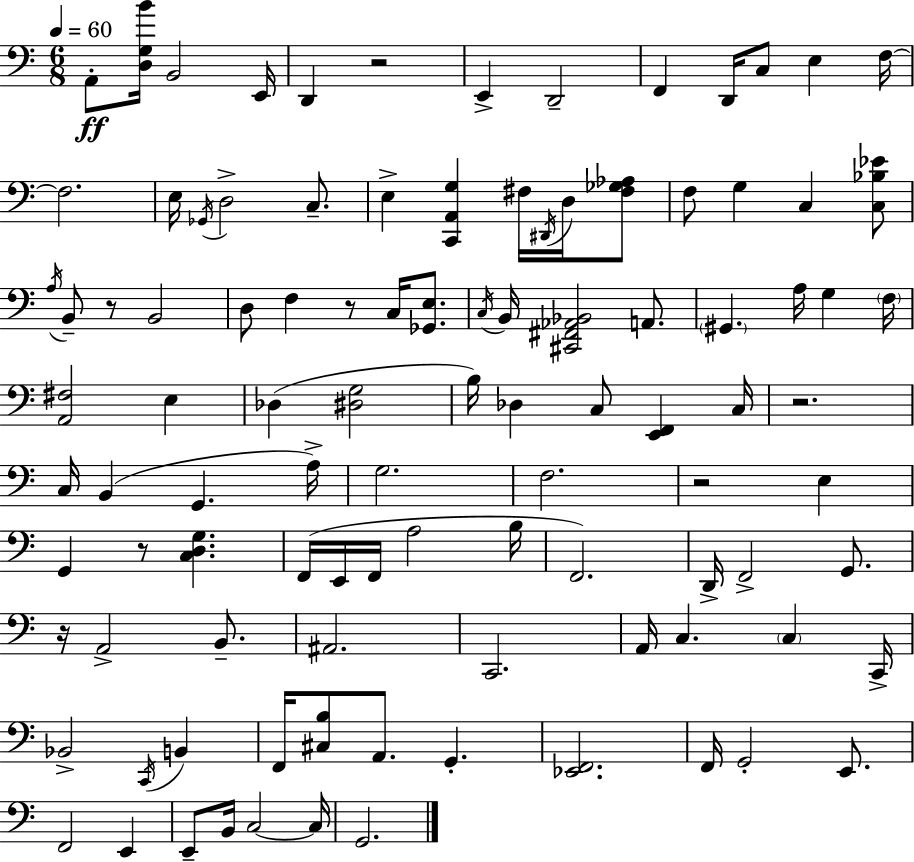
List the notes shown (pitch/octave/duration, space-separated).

A2/e [D3,G3,B4]/s B2/h E2/s D2/q R/h E2/q D2/h F2/q D2/s C3/e E3/q F3/s F3/h. E3/s {Gb2/s} D3/h C3/e. E3/q [C2,A2,G3]/q F#3/s {D#2/s} D3/s [F#3,Gb3,Ab3]/e F3/e G3/q C3/q [C3,Bb3,Eb4]/e {A3/s} B2/e R/e B2/h D3/e F3/q R/e C3/s [Gb2,E3]/e. {C3/s} B2/s [C#2,F#2,Ab2,Bb2]/h A2/e. G#2/q. A3/s G3/q F3/s [A2,F#3]/h E3/q Db3/q [D#3,G3]/h B3/s Db3/q C3/e [E2,F2]/q C3/s R/h. C3/s B2/q G2/q. A3/s G3/h. F3/h. R/h E3/q G2/q R/e [C3,D3,G3]/q. F2/s E2/s F2/s A3/h B3/s F2/h. D2/s F2/h G2/e. R/s A2/h B2/e. A#2/h. C2/h. A2/s C3/q. C3/q C2/s Bb2/h {C2/s} B2/q F2/s [C#3,B3]/e A2/e. G2/q. [Eb2,F2]/h. F2/s G2/h E2/e. F2/h E2/q E2/e B2/s C3/h C3/s G2/h.